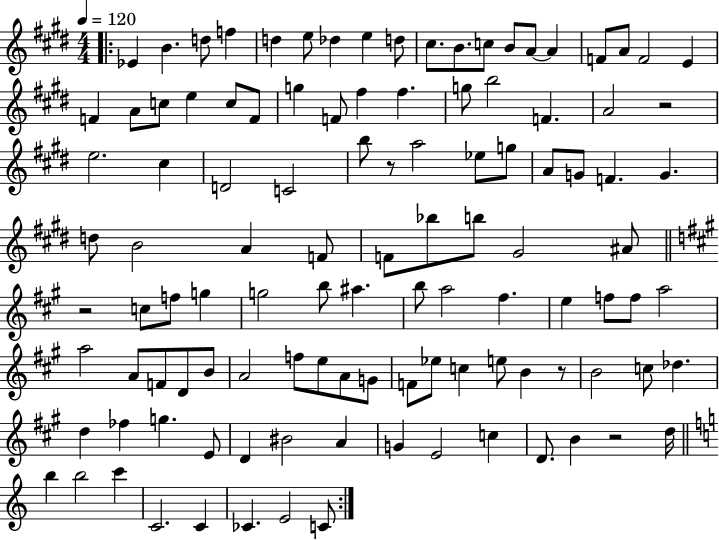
{
  \clef treble
  \numericTimeSignature
  \time 4/4
  \key e \major
  \tempo 4 = 120
  \repeat volta 2 { \bar ".|:" ees'4 b'4. d''8 f''4 | d''4 e''8 des''4 e''4 d''8 | cis''8. b'8. c''8 b'8 a'8~ a'4 | f'8 a'8 f'2 e'4 | \break f'4 a'8 c''8 e''4 c''8 f'8 | g''4 f'8 fis''4 fis''4. | g''8 b''2 f'4. | a'2 r2 | \break e''2. cis''4 | d'2 c'2 | b''8 r8 a''2 ees''8 g''8 | a'8 g'8 f'4. g'4. | \break d''8 b'2 a'4 f'8 | f'8 bes''8 b''8 gis'2 ais'8 | \bar "||" \break \key a \major r2 c''8 f''8 g''4 | g''2 b''8 ais''4. | b''8 a''2 fis''4. | e''4 f''8 f''8 a''2 | \break a''2 a'8 f'8 d'8 b'8 | a'2 f''8 e''8 a'8 g'8 | f'8 ees''8 c''4 e''8 b'4 r8 | b'2 c''8 des''4. | \break d''4 fes''4 g''4. e'8 | d'4 bis'2 a'4 | g'4 e'2 c''4 | d'8. b'4 r2 d''16 | \break \bar "||" \break \key c \major b''4 b''2 c'''4 | c'2. c'4 | ces'4. e'2 c'8 | }
}